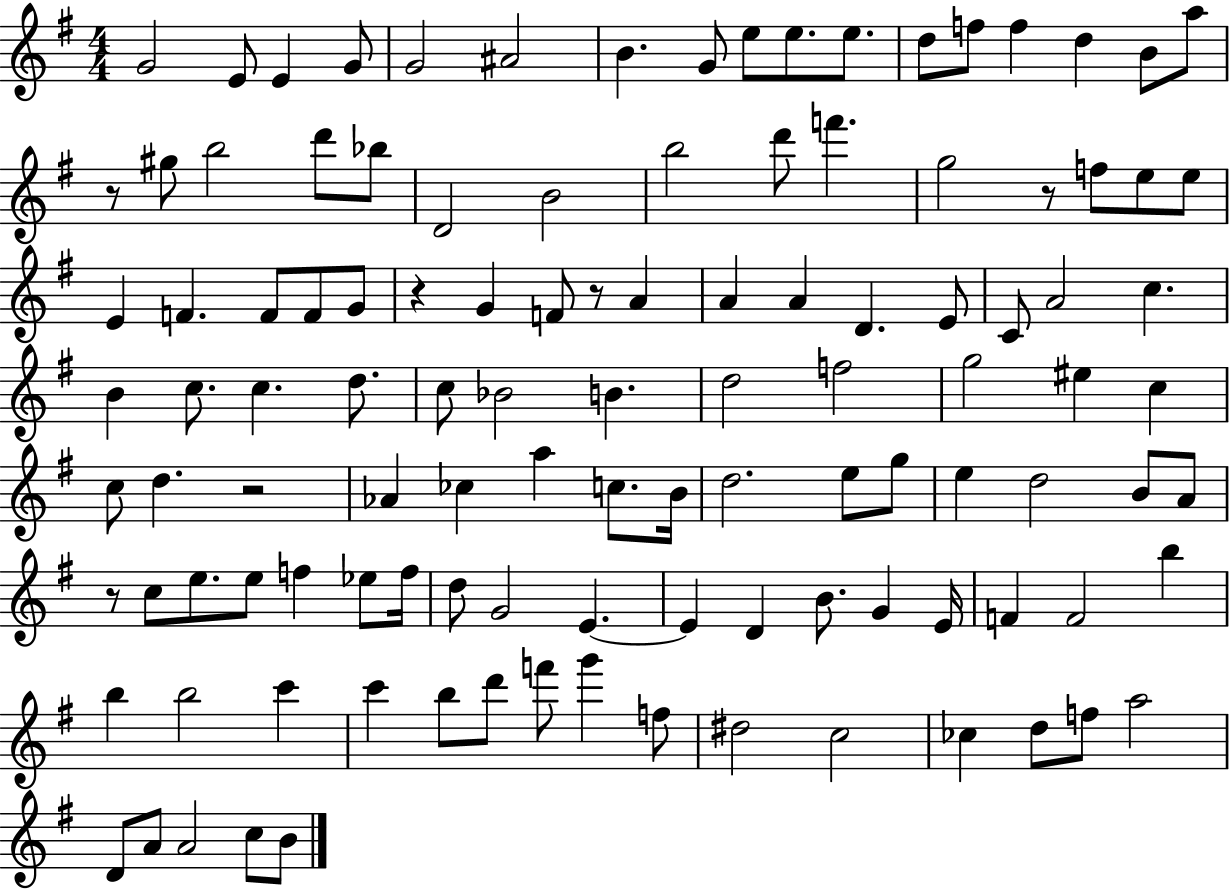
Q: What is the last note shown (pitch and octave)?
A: B4